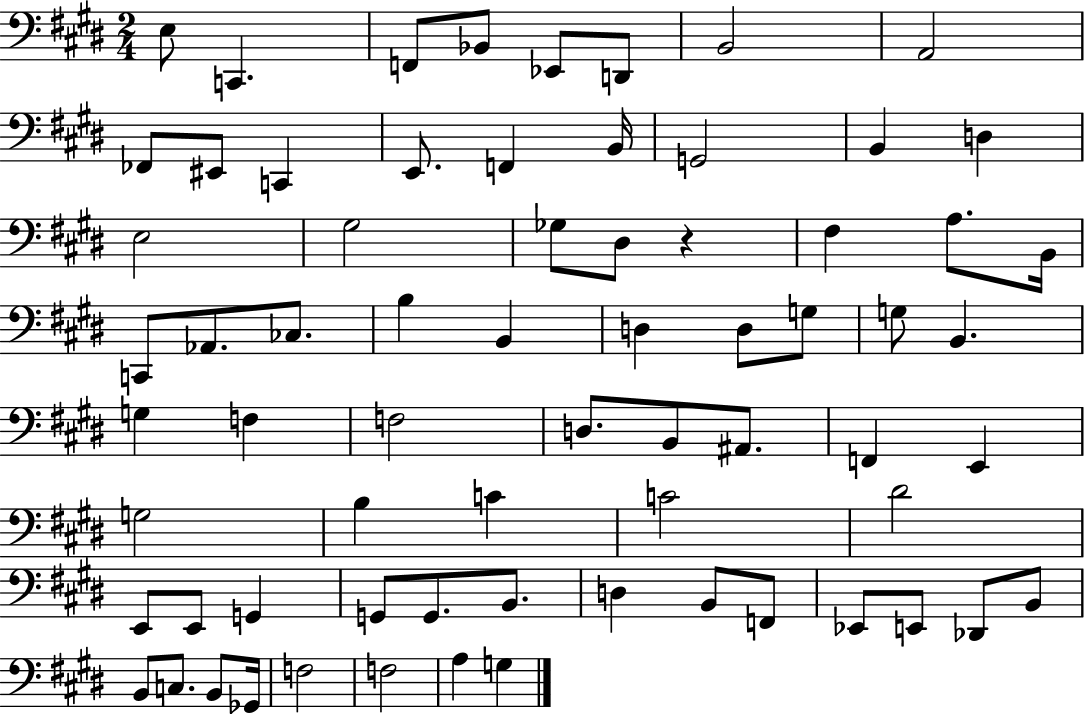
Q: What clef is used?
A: bass